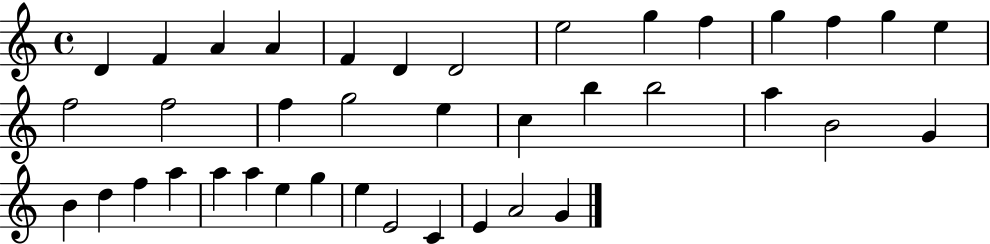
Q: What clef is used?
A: treble